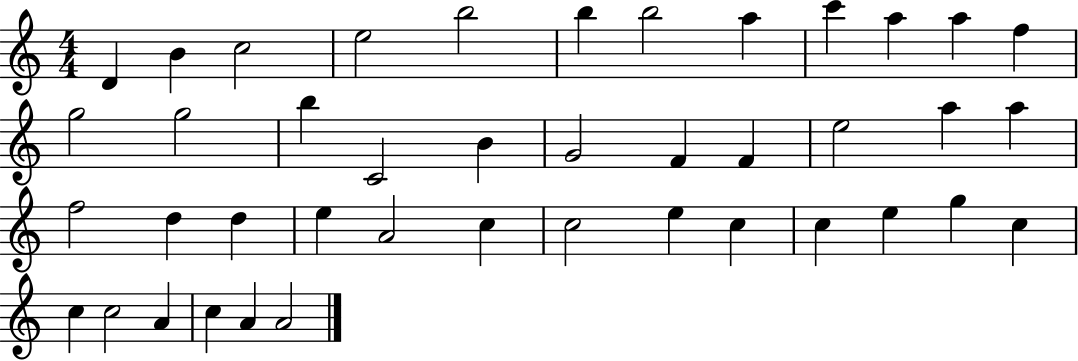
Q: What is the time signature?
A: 4/4